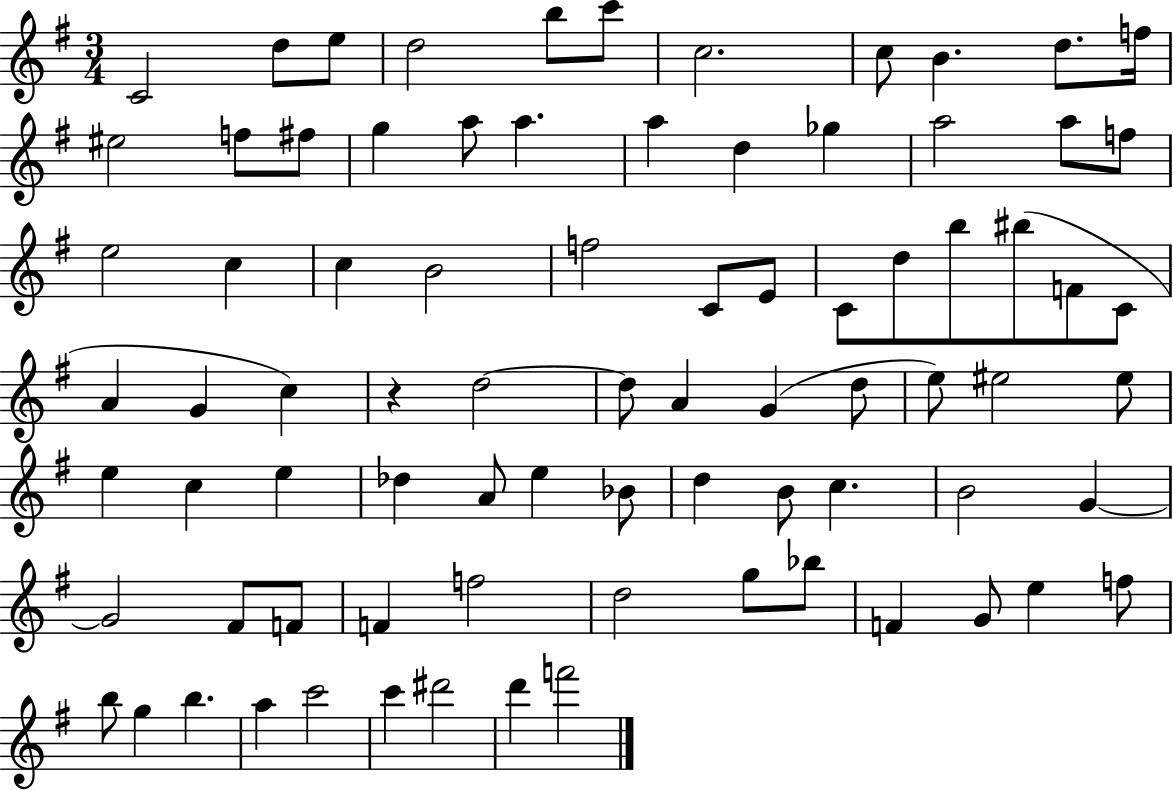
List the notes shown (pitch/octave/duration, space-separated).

C4/h D5/e E5/e D5/h B5/e C6/e C5/h. C5/e B4/q. D5/e. F5/s E#5/h F5/e F#5/e G5/q A5/e A5/q. A5/q D5/q Gb5/q A5/h A5/e F5/e E5/h C5/q C5/q B4/h F5/h C4/e E4/e C4/e D5/e B5/e B#5/e F4/e C4/e A4/q G4/q C5/q R/q D5/h D5/e A4/q G4/q D5/e E5/e E#5/h E#5/e E5/q C5/q E5/q Db5/q A4/e E5/q Bb4/e D5/q B4/e C5/q. B4/h G4/q G4/h F#4/e F4/e F4/q F5/h D5/h G5/e Bb5/e F4/q G4/e E5/q F5/e B5/e G5/q B5/q. A5/q C6/h C6/q D#6/h D6/q F6/h